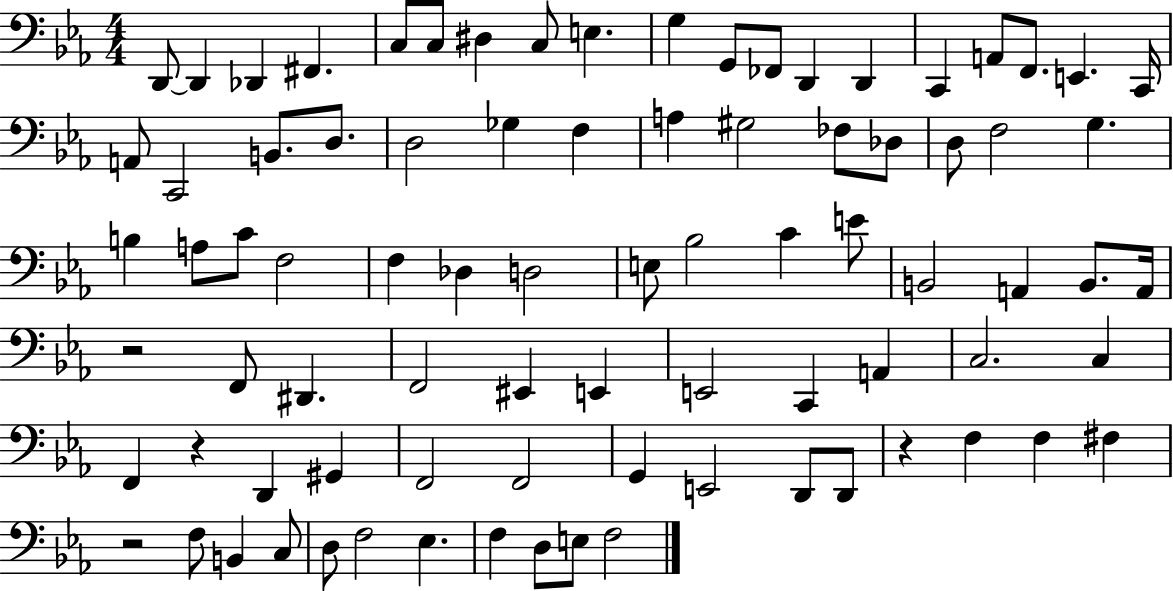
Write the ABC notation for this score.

X:1
T:
M:4/4
L:1/8
K:Eb clef=bass
D,,- D,,2 _D,,2 ^F,,3 | C, C, ^D,2 C, =E,3 | G,2 G,, _F,, D,,2 D,,2 | C,,2 =A,, F,,3/2 =E,,3 C,,/2 |
=A,, C,,4 =B,,3/2 D,3/2 | D,4 _G,2 F,2 | =A,2 ^G,4 _F, _D, | D, F,4 G,3 |
=B,2 =A, C F,4 | F,2 _D,2 =D,4 | =E, B,4 C2 =E | =B,,4 =A,,2 =B,,3/2 =A,,/2 |
z4 F,, ^D,,3 | F,,4 ^E,,2 =E,,2 | =E,,4 C,,2 =A,,2 | C,6 C,2 |
F,,2 z2 D,,2 ^G,,2 | F,,4 F,,4 | G,,2 =E,,4 D,, D,, | z2 F,2 F,2 ^F,2 |
z4 F, =B,,2 C, | D, F,4 E,3 | F,2 D, =E, F,4 |]